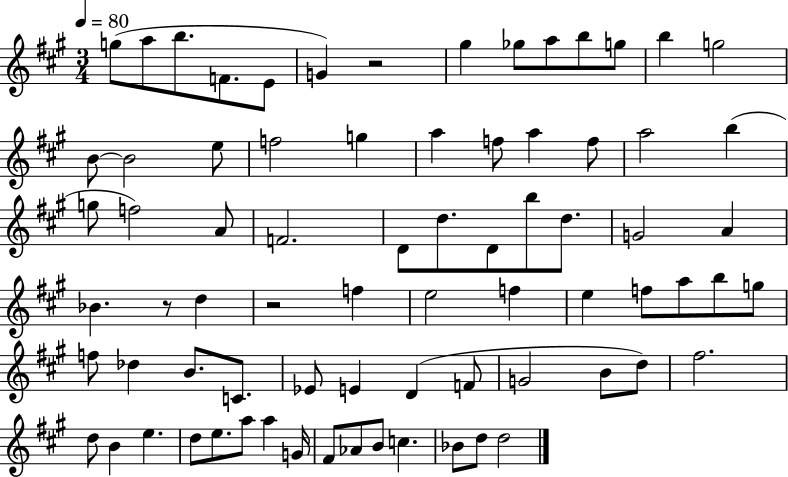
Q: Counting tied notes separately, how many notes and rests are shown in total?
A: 75